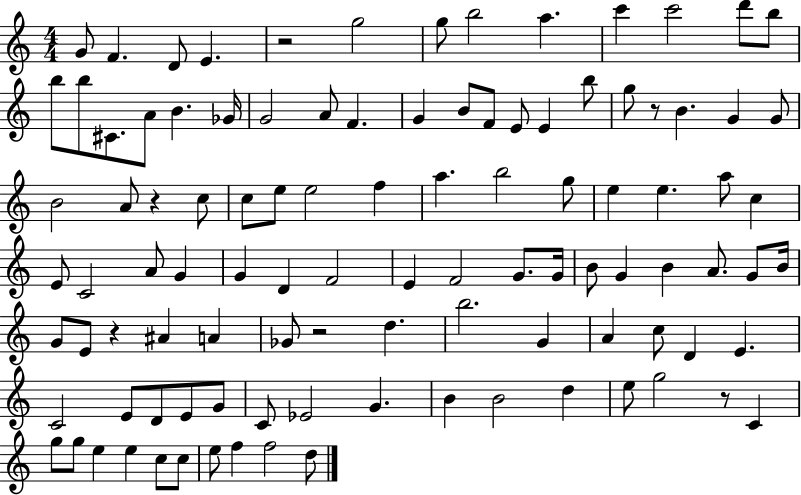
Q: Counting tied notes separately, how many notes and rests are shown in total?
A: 104